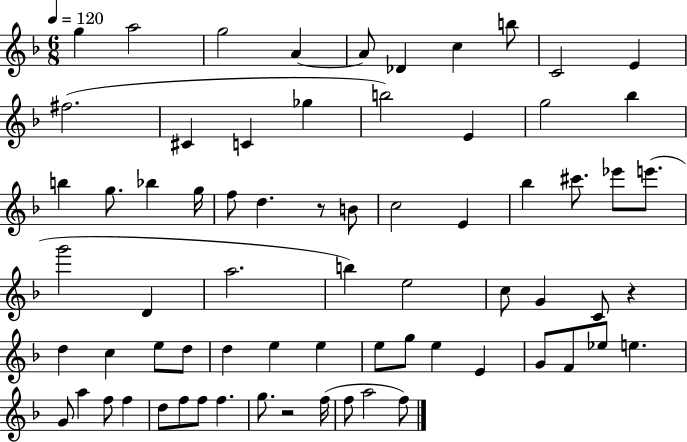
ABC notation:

X:1
T:
M:6/8
L:1/8
Q:1/4=120
K:F
g2 a4 | g4 A2- | A _D2 c2 =b | C4 E2 |
(^f6 | ^C2 =C2 _g2 | =b4) E2 | g4 b2 |
=b2 g3/2 _b2 g/2 | f d3 z =B | c4 E2 | b2 ^c'3/2 _e' (=e'3/2 |
g'4 D2 | a6 | =b2) e4 | c G2 C z2 |
d2 c2 e d | d2 e2 e2 | e g e2 E2 | G F _e =e3 |
G a2 f f2 | d f f f3 | g3/2 z4 (f/2 | f a4 f) |]